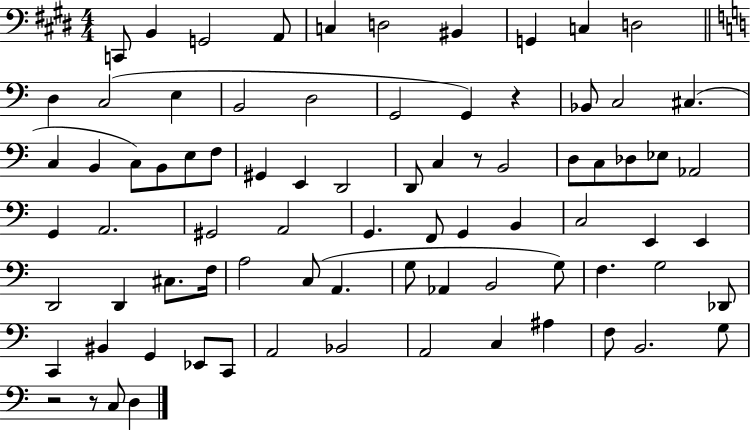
{
  \clef bass
  \numericTimeSignature
  \time 4/4
  \key e \major
  c,8 b,4 g,2 a,8 | c4 d2 bis,4 | g,4 c4 d2 | \bar "||" \break \key c \major d4 c2( e4 | b,2 d2 | g,2 g,4) r4 | bes,8 c2 cis4.( | \break c4 b,4 c8) b,8 e8 f8 | gis,4 e,4 d,2 | d,8 c4 r8 b,2 | d8 c8 des8 ees8 aes,2 | \break g,4 a,2. | gis,2 a,2 | g,4. f,8 g,4 b,4 | c2 e,4 e,4 | \break d,2 d,4 cis8. f16 | a2 c8( a,4. | g8 aes,4 b,2 g8) | f4. g2 des,8 | \break c,4 bis,4 g,4 ees,8 c,8 | a,2 bes,2 | a,2 c4 ais4 | f8 b,2. g8 | \break r2 r8 c8 d4 | \bar "|."
}